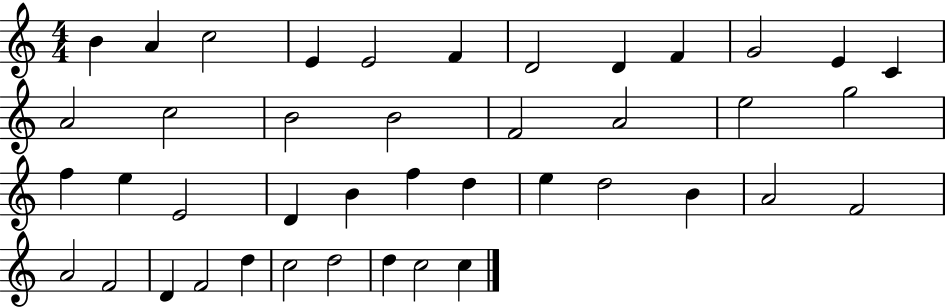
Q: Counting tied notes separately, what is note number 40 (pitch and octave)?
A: D5